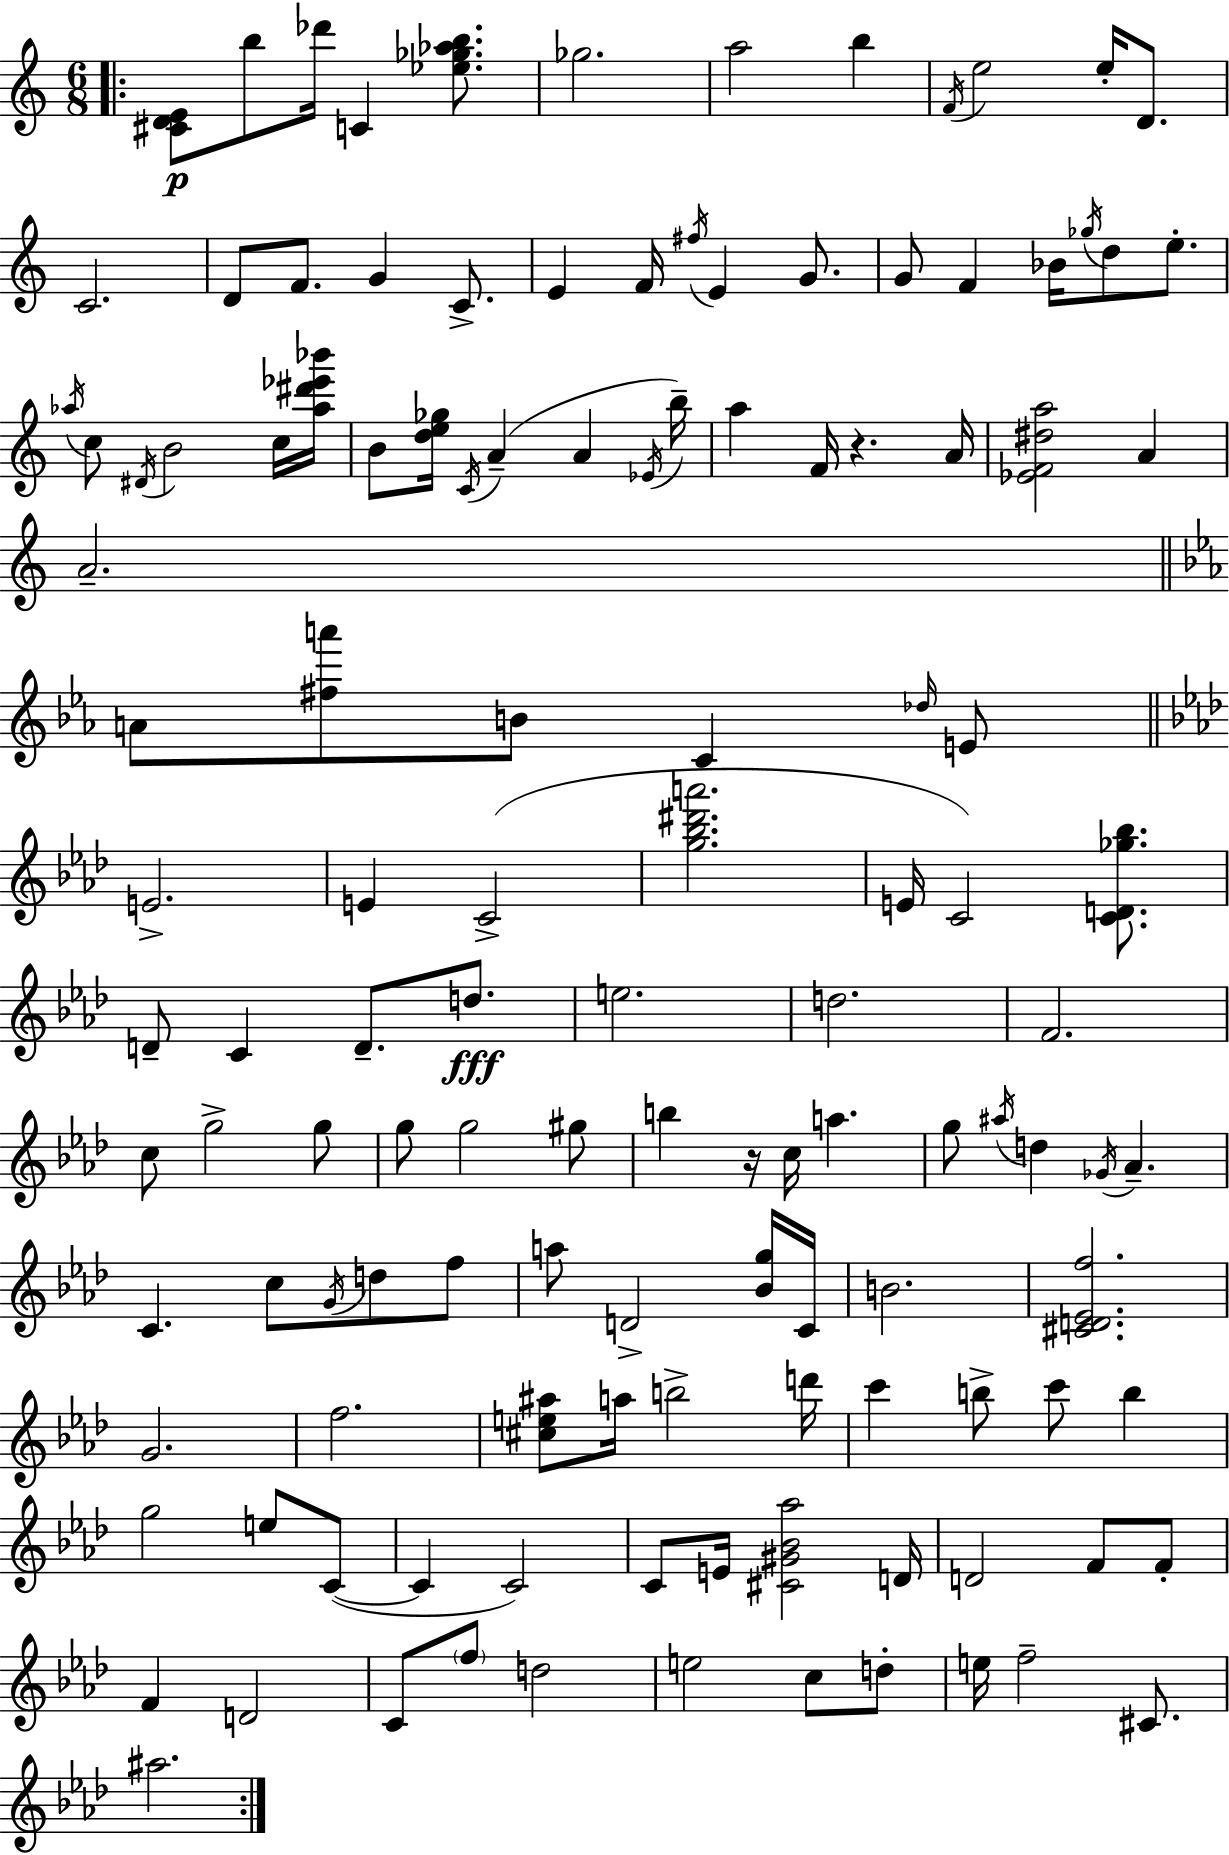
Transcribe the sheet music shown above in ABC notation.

X:1
T:
M:6/8
L:1/8
K:C
|: !p![^CDE] b _d'/2 =C2 [_e_g_ab]3/2 | _g6 | a4 b2 | {/F/2} e4 .e/2 D3/2 |
C6 | D F3/2 G2 !accent!C3/2 | E2 F/2 {/^f/2} E2 G3/2 | G F2 _B/2 {/_g/2} d .e3/2 |
{/_a/2} c {/^D/2} B4 c/2 [_a^d'_e'_b']/2 | B [de_g]/2 {/C/2} (!tenuto!A2 A2 {/_E/2} !tenuto!b/2) | a2 F/2 z3 A/2 | [_EF^da]4 A2 |
!tenuto!A6 ||
K:Eb
=A [^f=a'] =B C2 {_d/2} =E ||
K:Ab
!accent!=E6 | =E2 (!accent!C4 | [gb^d'=a']6 | =E/2 C4) [C=D_gb]3/2 |
!tenuto!=D C2 !tenuto!=D3/2 !fff!=d3/2 | =e6 | =d6 | F6 |
c !accent!g4 g | g g4 ^g | =b2 z/2 c/2 =a3 | g {/^a/2} =d2 {/_G/2} !tenuto!_A3 |
C3 c {/G/2} =d f | =a !accent!=D4 [Bg]/2 C/2 | =B6 | [^C=DEf]6 |
G6 | f6 | [^c=e^a] =a/2 !accent!=b4 =d'/2 | c'2 !accent!=b c' =b2 |
g4 =e (C- | C2 C4) | C =E/2 [^C^GBa]4 =D/2 | =D4 F .F |
F2 =D4 | C f =d4 | =e4 c .=d | =e/2 !tenuto!f4 ^C3/2 |
^a6 :|